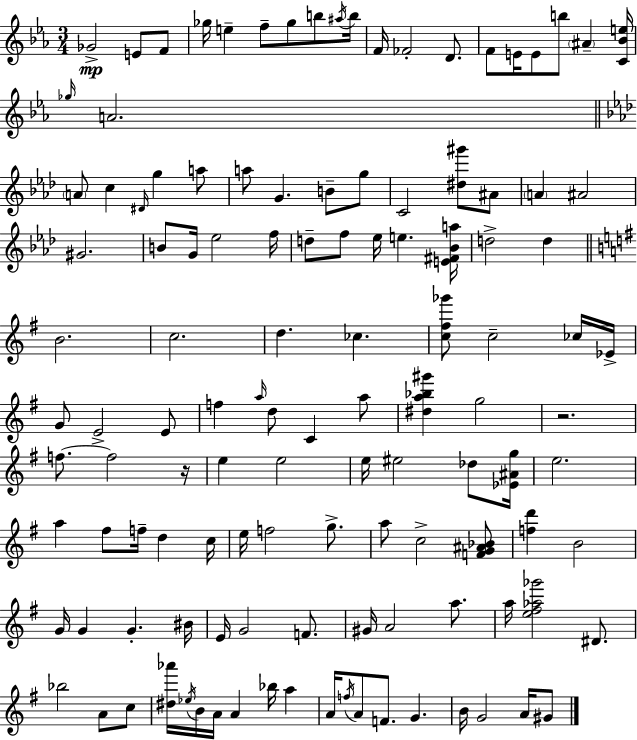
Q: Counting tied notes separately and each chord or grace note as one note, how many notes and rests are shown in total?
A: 121